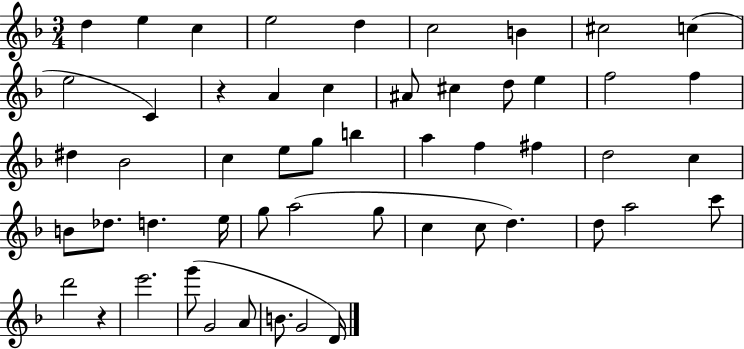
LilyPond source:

{
  \clef treble
  \numericTimeSignature
  \time 3/4
  \key f \major
  d''4 e''4 c''4 | e''2 d''4 | c''2 b'4 | cis''2 c''4( | \break e''2 c'4) | r4 a'4 c''4 | ais'8 cis''4 d''8 e''4 | f''2 f''4 | \break dis''4 bes'2 | c''4 e''8 g''8 b''4 | a''4 f''4 fis''4 | d''2 c''4 | \break b'8 des''8. d''4. e''16 | g''8 a''2( g''8 | c''4 c''8 d''4.) | d''8 a''2 c'''8 | \break d'''2 r4 | e'''2. | g'''8( g'2 a'8 | b'8. g'2 d'16) | \break \bar "|."
}